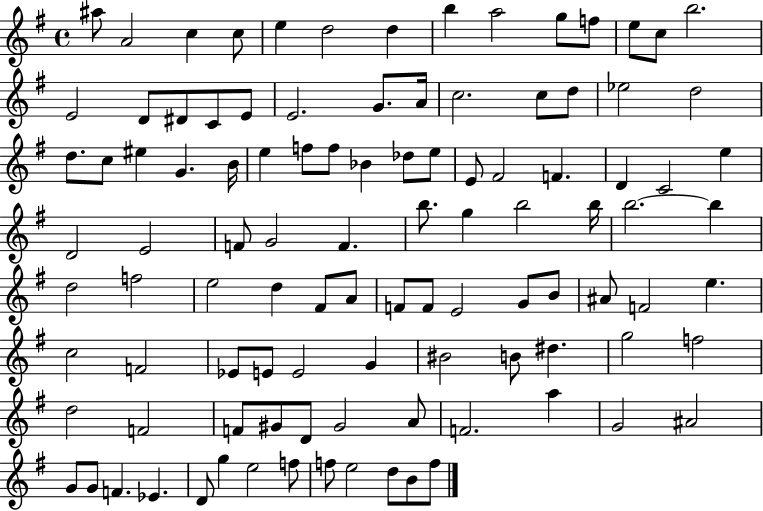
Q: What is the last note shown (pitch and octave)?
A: F5